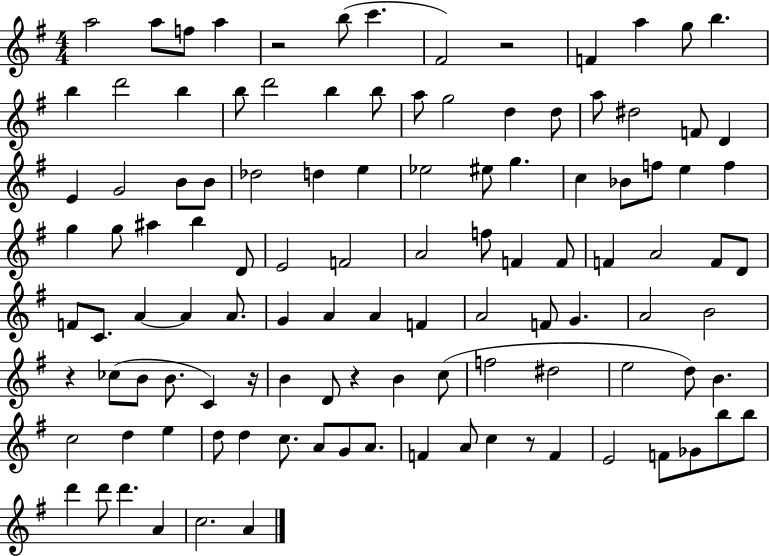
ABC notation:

X:1
T:
M:4/4
L:1/8
K:G
a4 a =f a2 | z4 (b c'3 | F4) z4 | =F2 a2 g b3 |
b2 d'4 b2 | b d'4 b2 b | a g4 d2 d | a ^d4 =F =D2 |
E2 G4 B B | _d4 =d2 e2 | _e4 ^e g3 | c2 _B =f e2 =f2 |
g2 g ^a2 b2 D | E4 =F4 | A4 =f =F2 =F | =F2 A4 =F D |
=F C3/2 A2- A2 A3/2 | G2 A2 A2 =F2 | A4 =F G3 | A4 B4 |
z2 (_c B B3/2 =C2) z/2 | B2 D z2 B2 (c | =f4 ^d4 | e4 d) B3 |
c4 d2 e2 | d d2 c3/2 A G A3/2 | =F2 A c2 z =F2 | E4 =F _G b b |
d'2 d' d'3 A2 | c6 A2 |]